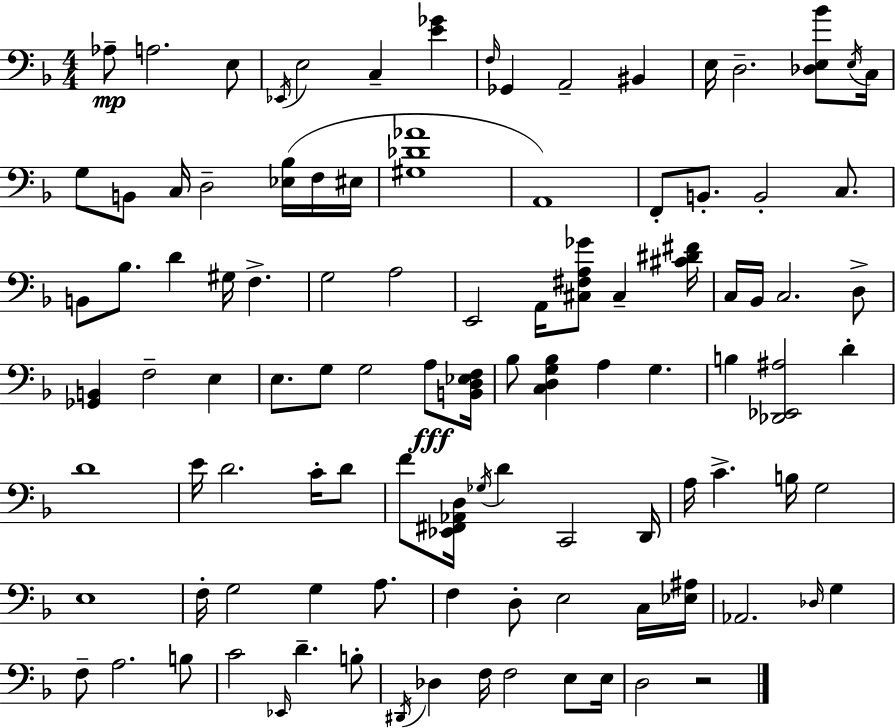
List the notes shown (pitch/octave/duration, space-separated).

Ab3/e A3/h. E3/e {Eb2/s} E3/h C3/q [E4,Gb4]/q {F3/s} Gb2/q A2/h B#2/q E3/s D3/h. [Db3,E3,Bb4]/e {E3/s} C3/s G3/e B2/e C3/s D3/h [Eb3,Bb3]/s F3/s E#3/s [G#3,Db4,Ab4]/w A2/w F2/e B2/e. B2/h C3/e. B2/e Bb3/e. D4/q G#3/s F3/q. G3/h A3/h E2/h A2/s [C#3,F#3,A3,Gb4]/e C#3/q [C#4,D#4,F#4]/s C3/s Bb2/s C3/h. D3/e [Gb2,B2]/q F3/h E3/q E3/e. G3/e G3/h A3/e [B2,D3,Eb3,F3]/s Bb3/e [C3,D3,G3,Bb3]/q A3/q G3/q. B3/q [Db2,Eb2,A#3]/h D4/q D4/w E4/s D4/h. C4/s D4/e F4/e [Eb2,F#2,Ab2,D3]/s {Gb3/s} D4/q C2/h D2/s A3/s C4/q. B3/s G3/h E3/w F3/s G3/h G3/q A3/e. F3/q D3/e E3/h C3/s [Eb3,A#3]/s Ab2/h. {Db3/s} G3/q F3/e A3/h. B3/e C4/h {Eb2/s} D4/q. B3/e {D#2/s} Db3/q F3/s F3/h E3/e E3/s D3/h R/h